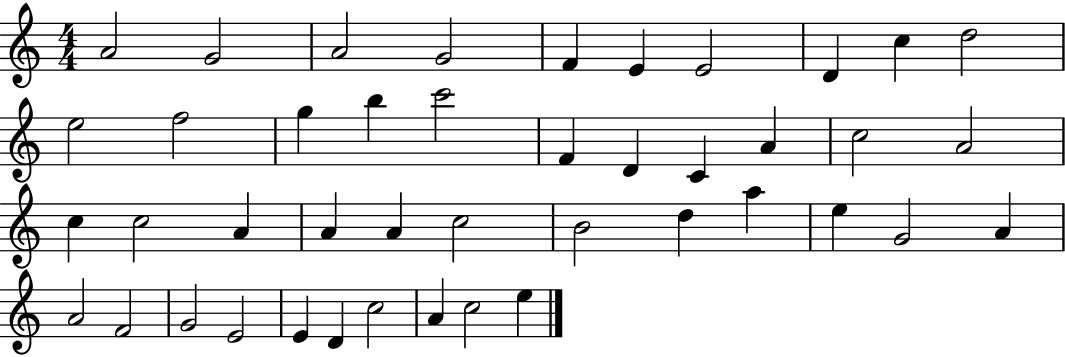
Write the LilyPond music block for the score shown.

{
  \clef treble
  \numericTimeSignature
  \time 4/4
  \key c \major
  a'2 g'2 | a'2 g'2 | f'4 e'4 e'2 | d'4 c''4 d''2 | \break e''2 f''2 | g''4 b''4 c'''2 | f'4 d'4 c'4 a'4 | c''2 a'2 | \break c''4 c''2 a'4 | a'4 a'4 c''2 | b'2 d''4 a''4 | e''4 g'2 a'4 | \break a'2 f'2 | g'2 e'2 | e'4 d'4 c''2 | a'4 c''2 e''4 | \break \bar "|."
}